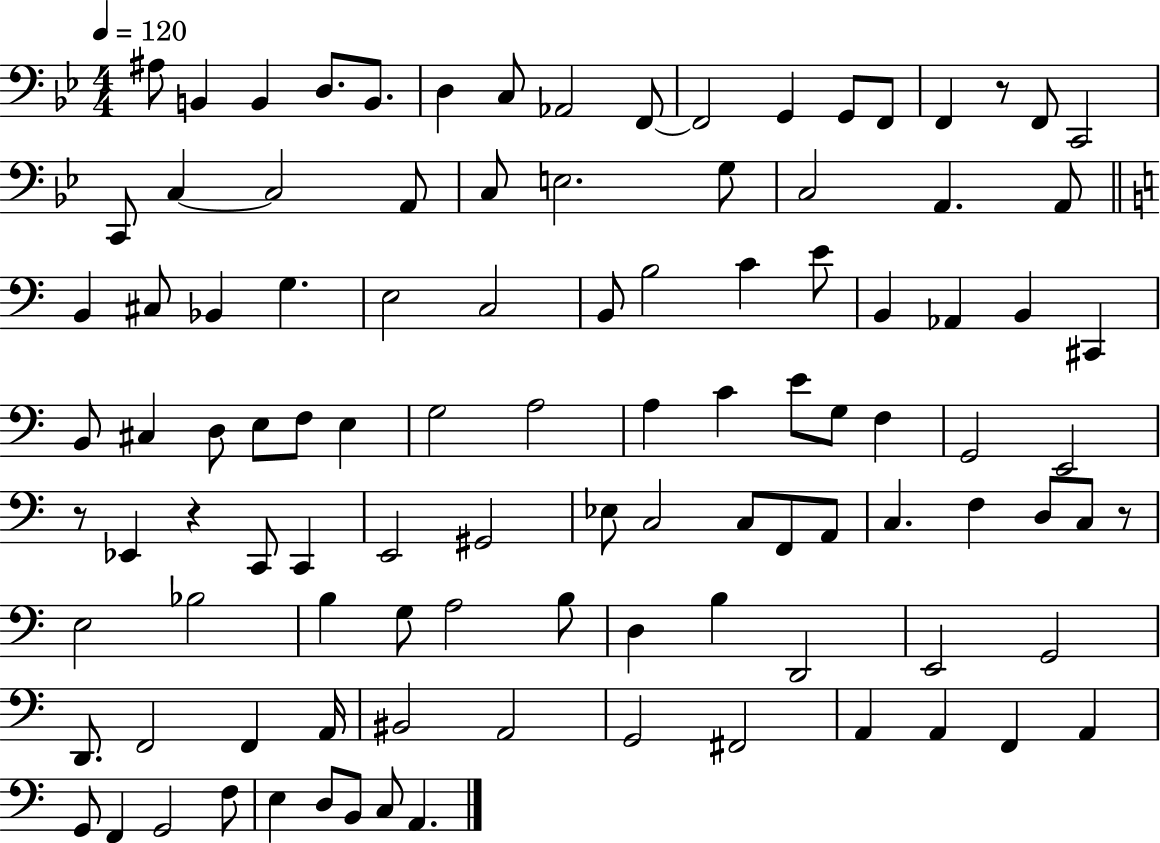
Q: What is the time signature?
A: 4/4